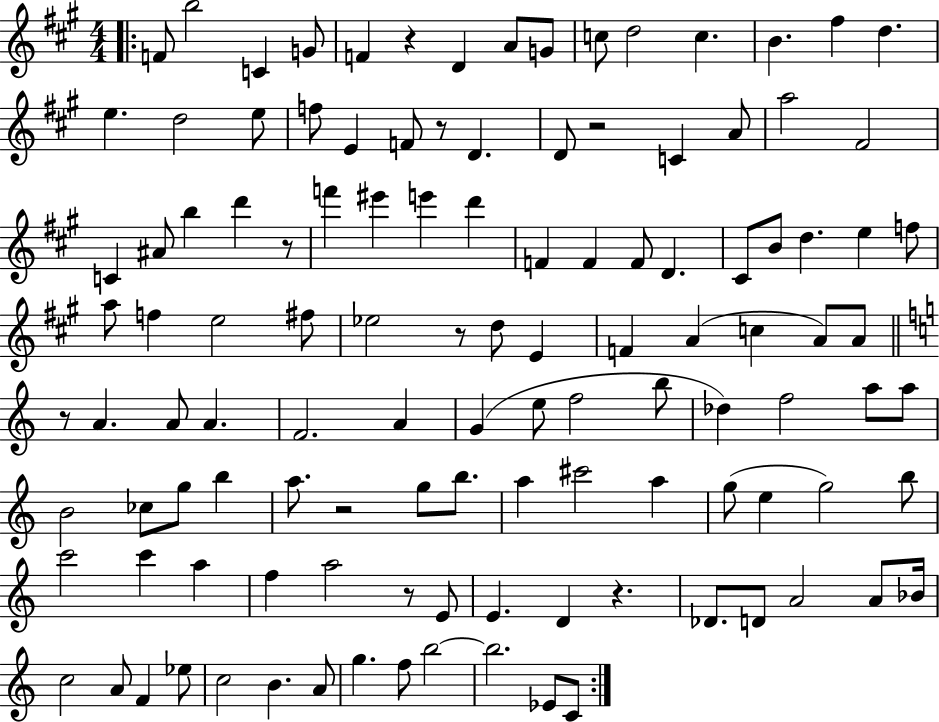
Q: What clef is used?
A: treble